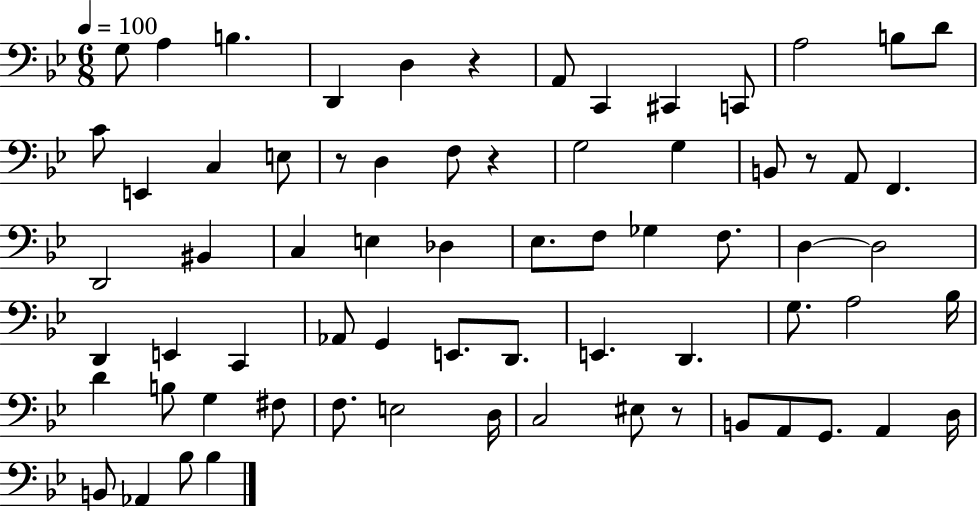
G3/e A3/q B3/q. D2/q D3/q R/q A2/e C2/q C#2/q C2/e A3/h B3/e D4/e C4/e E2/q C3/q E3/e R/e D3/q F3/e R/q G3/h G3/q B2/e R/e A2/e F2/q. D2/h B#2/q C3/q E3/q Db3/q Eb3/e. F3/e Gb3/q F3/e. D3/q D3/h D2/q E2/q C2/q Ab2/e G2/q E2/e. D2/e. E2/q. D2/q. G3/e. A3/h Bb3/s D4/q B3/e G3/q F#3/e F3/e. E3/h D3/s C3/h E#3/e R/e B2/e A2/e G2/e. A2/q D3/s B2/e Ab2/q Bb3/e Bb3/q